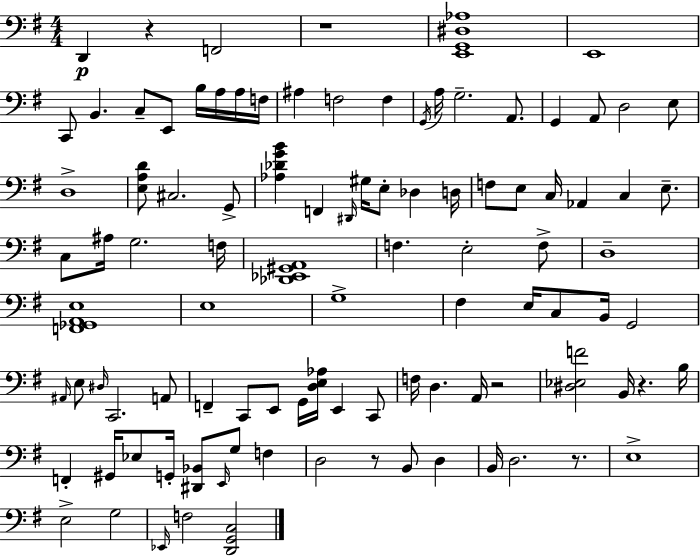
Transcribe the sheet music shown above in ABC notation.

X:1
T:
M:4/4
L:1/8
K:G clef=bass
!p!D,,2 z2 =F,,4 | z8 | [E,,G,,^D,_A,]8 | E,,8 |
C,, B,,3 !tenuto!C, E,, B,/2 A,/2 A,/2 =F,/2 | ^A,2 =F,4 =F,2 | {/G,,/2} A,/2 !tenuto!G,6 A,,3/2 | G,,2 A,, D,4 E, |
!accent!D,8 | [E,A,D] ^C,6 !accent!G,, | [_A,_DGB]2 =F,,2 {^D,,/2} ^G,/2 .E, _D,2 =D,/2 | =F, E, C,/2 _A,,2 C,2 !tenuto!E,3/2 |
C, ^A,/2 G,6 =F,/2 | [_D,,_E,,^G,,A,,]8 | =F,3 .E,4 !accent!=F, | !tenuto!D,8 |
[=F,,_G,,A,,E,]8 | E,8 | !accent!G,8 | F,2 E,/2 C, B,,/2 G,,4 |
{^A,,/2} E, {^D,/2} C,,6 =A,, | !tenuto!=F,,2 C,, E,, G,,/2 [D,E,_A,]/2 E,,2 C,, | =F,/2 D,3 A,,/2 z4 | [^D,_E,=F]4 B,,/2 z3 B,/2 |
.=F,,2 ^G,,/2 _E, .=G,,/2 [^D,,_B,,] {=E,,/2} =G, =F,2 | D,4 z B,, D,2 | B,,/2 D,6 z3/2 | !accent!E,8 |
!accent!E,4 G,4 | {_E,,/2} =F,4 [D,,G,,C,]4 |]